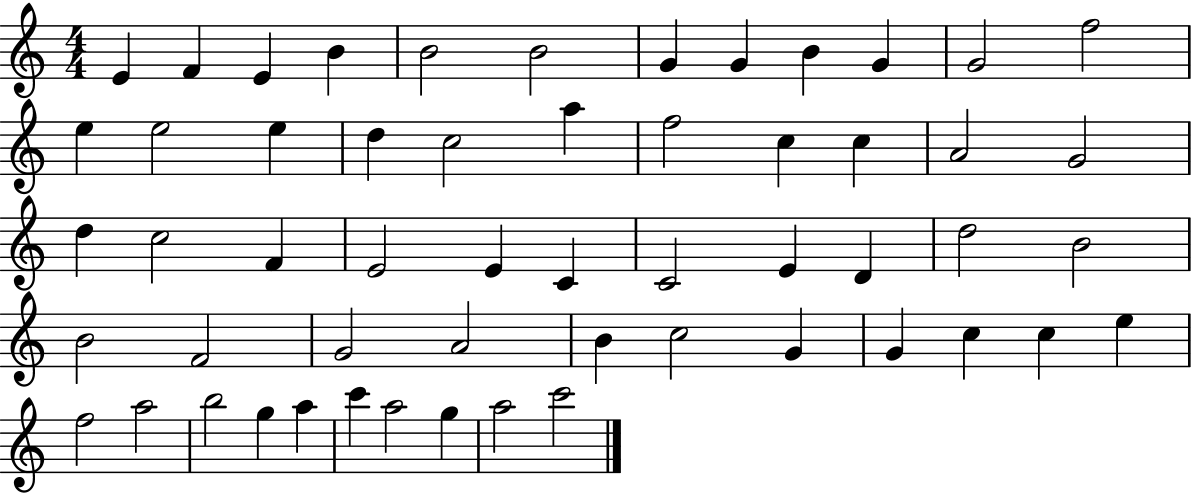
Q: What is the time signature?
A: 4/4